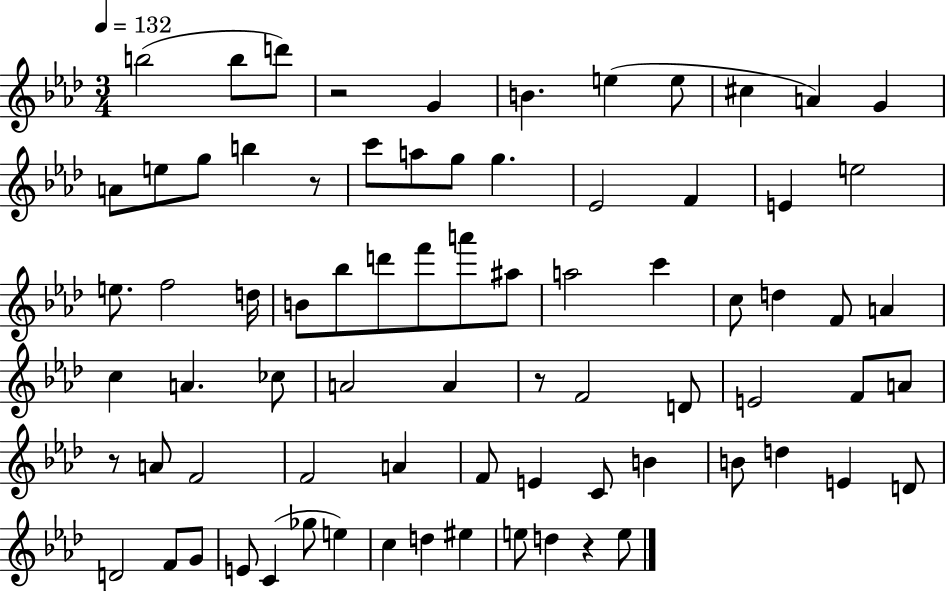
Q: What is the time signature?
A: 3/4